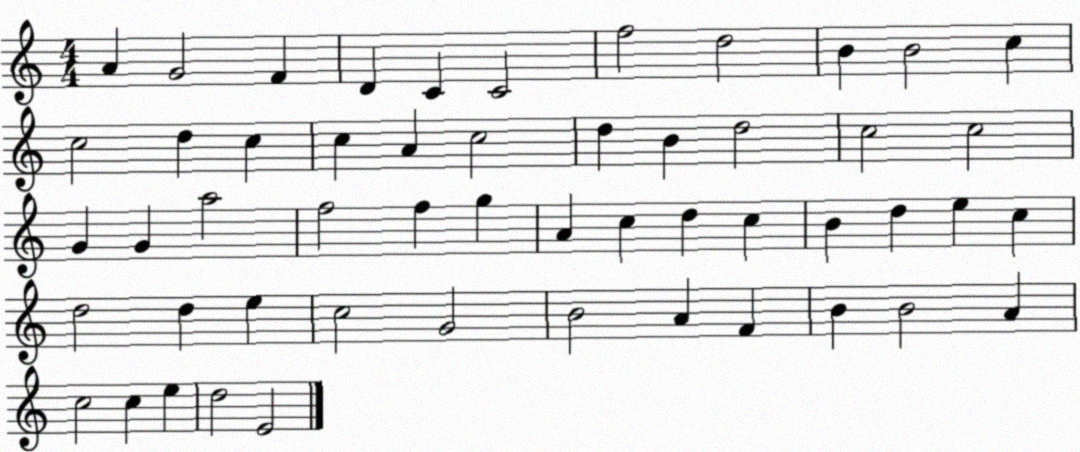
X:1
T:
M:4/4
L:1/8
K:C
A2 G4 F2 | D2 C2 C4 | f4 d4 | B2 B4 c2 |
c4 d2 c2 | c2 A2 c4 | d2 B2 d4 | c4 c4 |
G2 G2 a4 | f4 f2 g2 | A2 c2 d2 c2 | B2 d2 e2 c2 |
d4 d2 e2 | c4 G4 | B4 A2 F2 | B2 B4 A2 |
c4 c2 e2 | d4 E4 |]